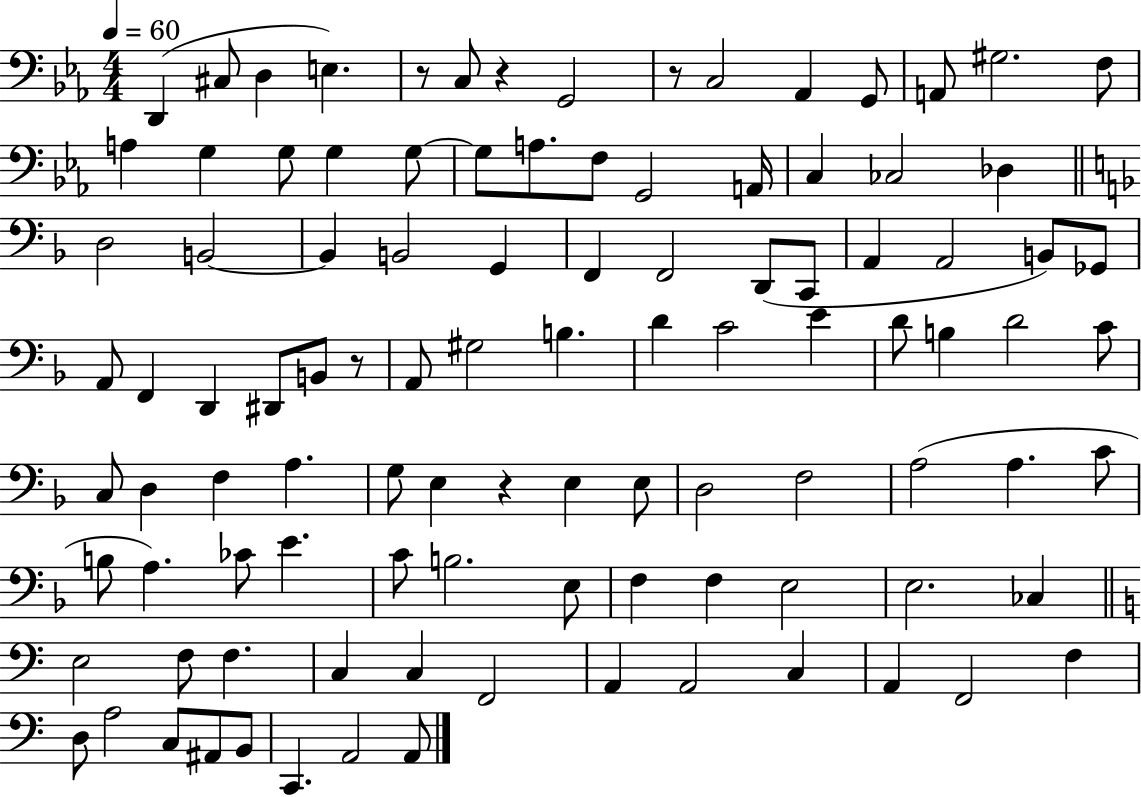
{
  \clef bass
  \numericTimeSignature
  \time 4/4
  \key ees \major
  \tempo 4 = 60
  d,4( cis8 d4 e4.) | r8 c8 r4 g,2 | r8 c2 aes,4 g,8 | a,8 gis2. f8 | \break a4 g4 g8 g4 g8~ | g8 a8. f8 g,2 a,16 | c4 ces2 des4 | \bar "||" \break \key f \major d2 b,2~ | b,4 b,2 g,4 | f,4 f,2 d,8( c,8 | a,4 a,2 b,8) ges,8 | \break a,8 f,4 d,4 dis,8 b,8 r8 | a,8 gis2 b4. | d'4 c'2 e'4 | d'8 b4 d'2 c'8 | \break c8 d4 f4 a4. | g8 e4 r4 e4 e8 | d2 f2 | a2( a4. c'8 | \break b8 a4.) ces'8 e'4. | c'8 b2. e8 | f4 f4 e2 | e2. ces4 | \break \bar "||" \break \key a \minor e2 f8 f4. | c4 c4 f,2 | a,4 a,2 c4 | a,4 f,2 f4 | \break d8 a2 c8 ais,8 b,8 | c,4. a,2 a,8 | \bar "|."
}